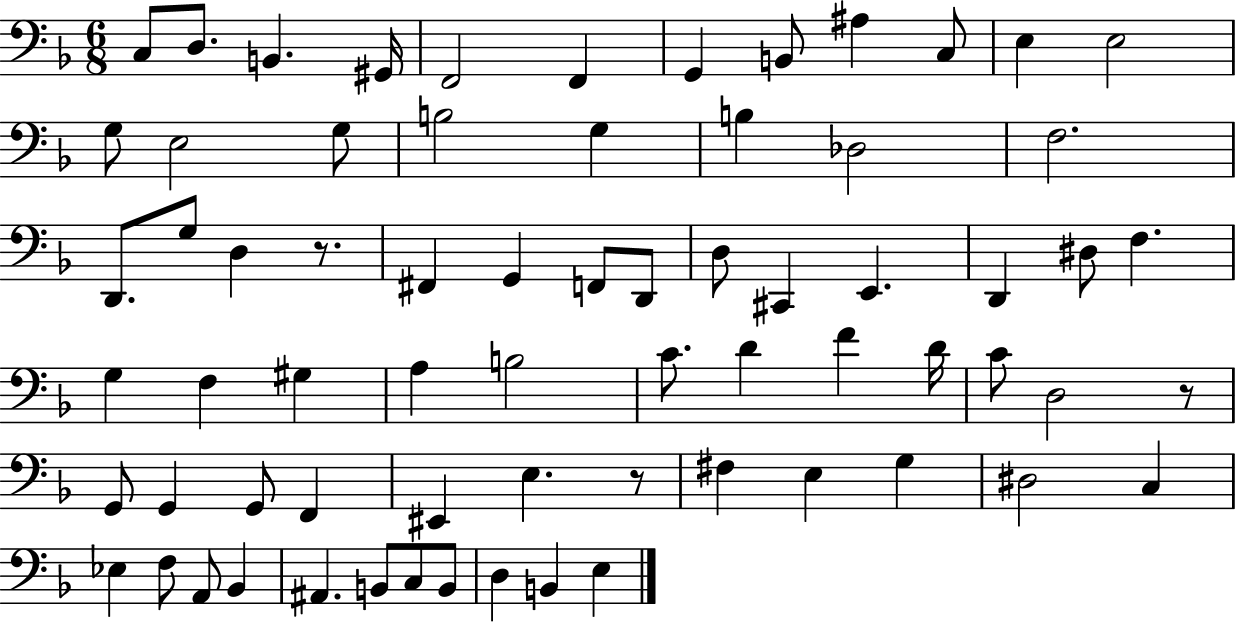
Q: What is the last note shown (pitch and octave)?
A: E3